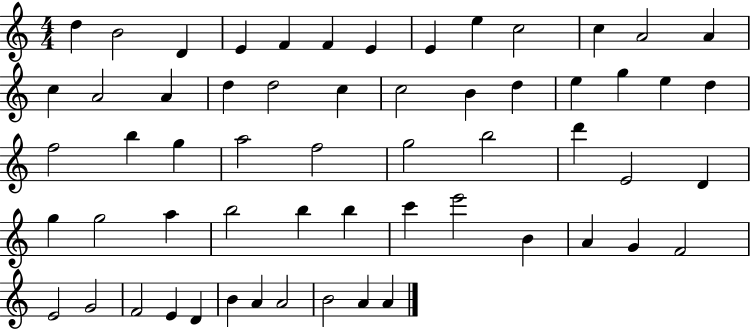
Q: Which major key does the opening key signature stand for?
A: C major